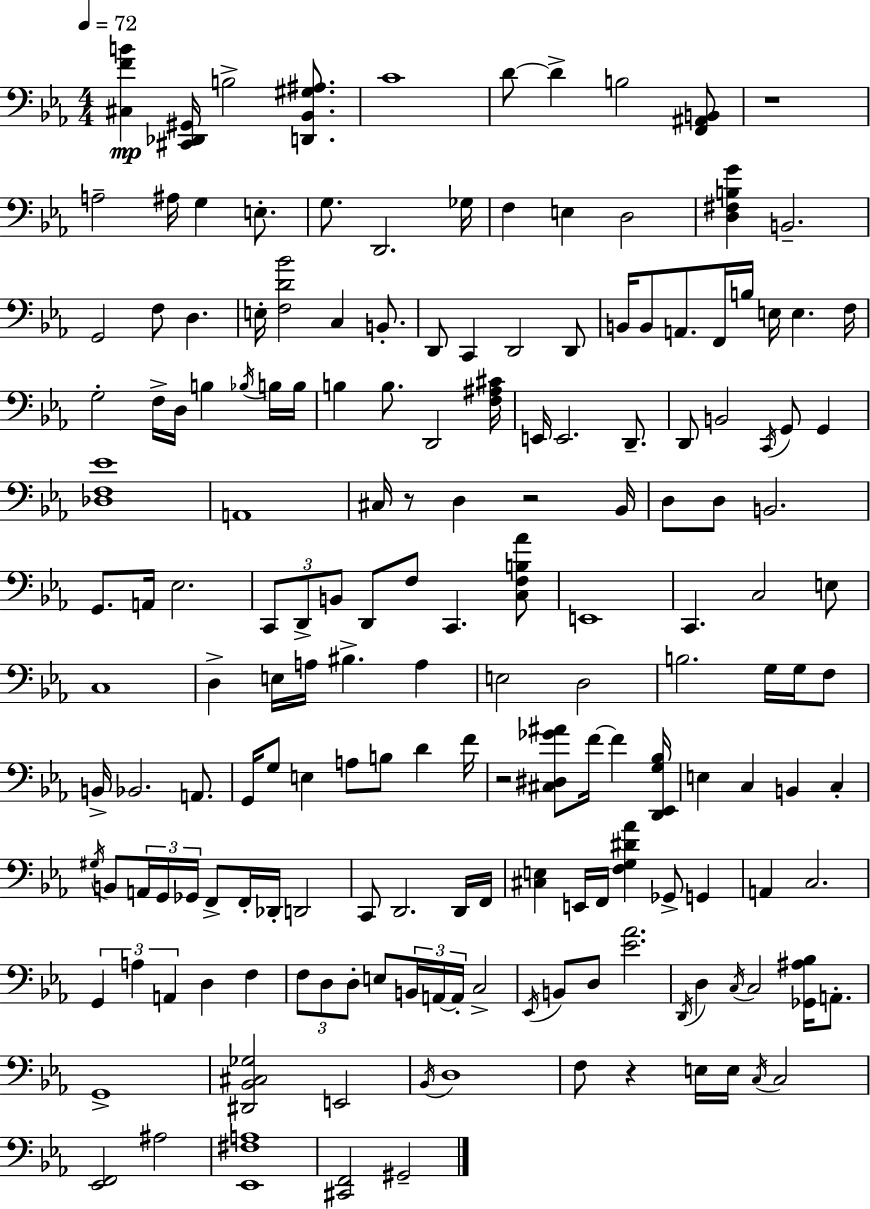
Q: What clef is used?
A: bass